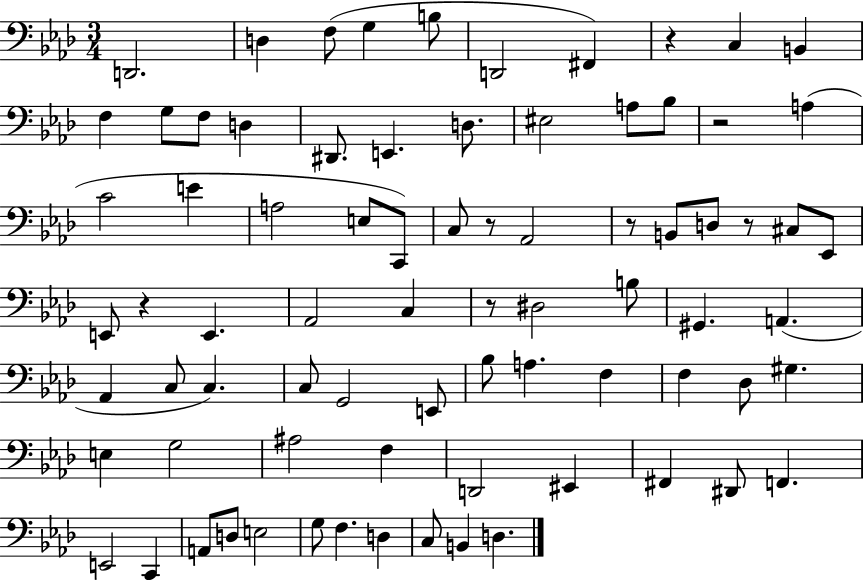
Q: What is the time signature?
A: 3/4